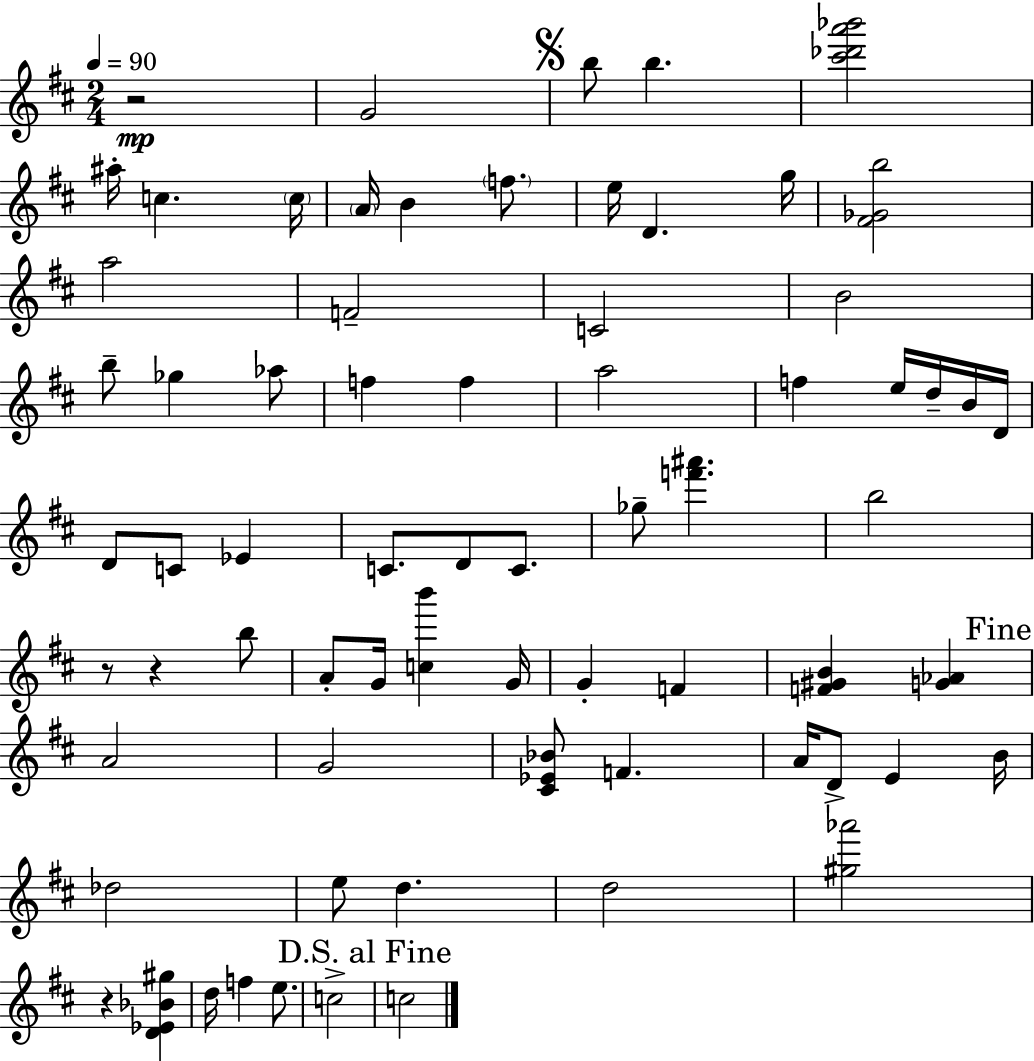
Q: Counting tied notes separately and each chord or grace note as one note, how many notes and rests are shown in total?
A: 70